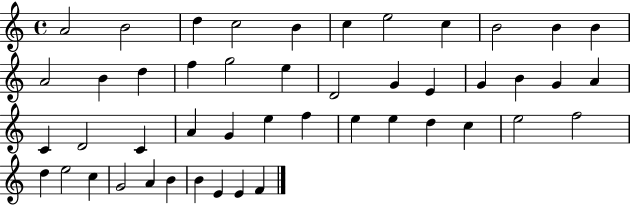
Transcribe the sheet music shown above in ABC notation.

X:1
T:
M:C
L:1/8
K:C
A4 B4 | d2 c4 B2 | c2 e4 c2 | B4 B2 B2 |
A4 B2 d2 | f2 g4 e2 | D4 G2 E2 | G2 B2 G2 A2 |
C2 D4 C2 | A2 G2 e2 f2 | e2 e2 d2 c2 | e4 f4 |
d2 e4 c2 | G4 A2 B2 | B2 E2 E2 F2 |]